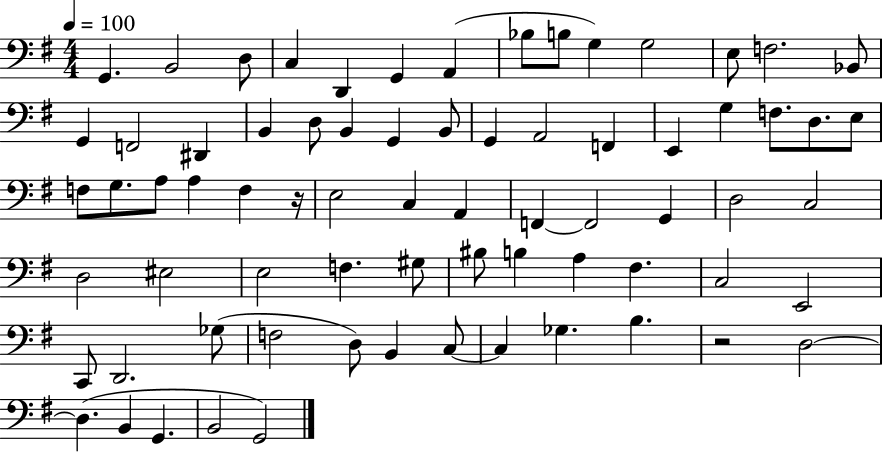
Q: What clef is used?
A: bass